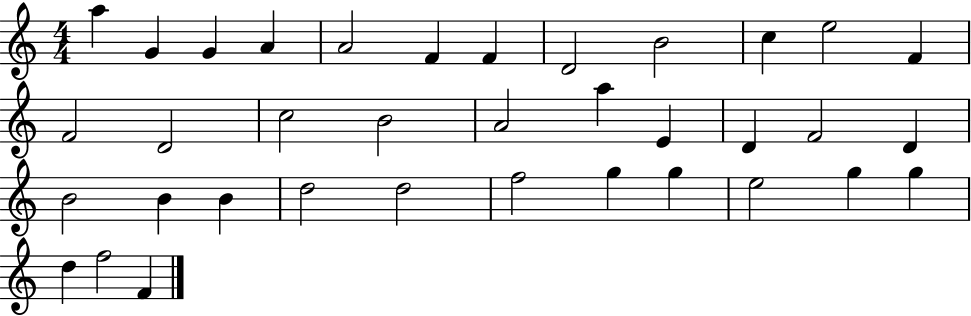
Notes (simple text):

A5/q G4/q G4/q A4/q A4/h F4/q F4/q D4/h B4/h C5/q E5/h F4/q F4/h D4/h C5/h B4/h A4/h A5/q E4/q D4/q F4/h D4/q B4/h B4/q B4/q D5/h D5/h F5/h G5/q G5/q E5/h G5/q G5/q D5/q F5/h F4/q